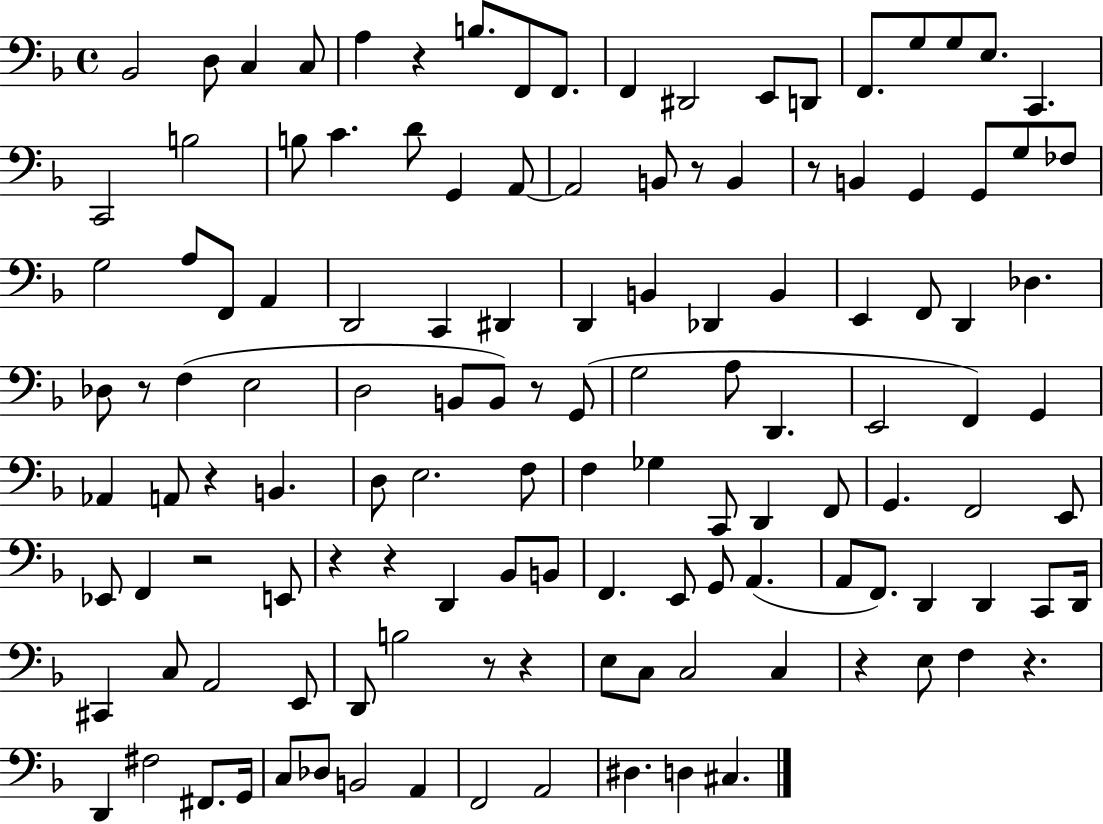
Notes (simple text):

Bb2/h D3/e C3/q C3/e A3/q R/q B3/e. F2/e F2/e. F2/q D#2/h E2/e D2/e F2/e. G3/e G3/e E3/e. C2/q. C2/h B3/h B3/e C4/q. D4/e G2/q A2/e A2/h B2/e R/e B2/q R/e B2/q G2/q G2/e G3/e Fb3/e G3/h A3/e F2/e A2/q D2/h C2/q D#2/q D2/q B2/q Db2/q B2/q E2/q F2/e D2/q Db3/q. Db3/e R/e F3/q E3/h D3/h B2/e B2/e R/e G2/e G3/h A3/e D2/q. E2/h F2/q G2/q Ab2/q A2/e R/q B2/q. D3/e E3/h. F3/e F3/q Gb3/q C2/e D2/q F2/e G2/q. F2/h E2/e Eb2/e F2/q R/h E2/e R/q R/q D2/q Bb2/e B2/e F2/q. E2/e G2/e A2/q. A2/e F2/e. D2/q D2/q C2/e D2/s C#2/q C3/e A2/h E2/e D2/e B3/h R/e R/q E3/e C3/e C3/h C3/q R/q E3/e F3/q R/q. D2/q F#3/h F#2/e. G2/s C3/e Db3/e B2/h A2/q F2/h A2/h D#3/q. D3/q C#3/q.